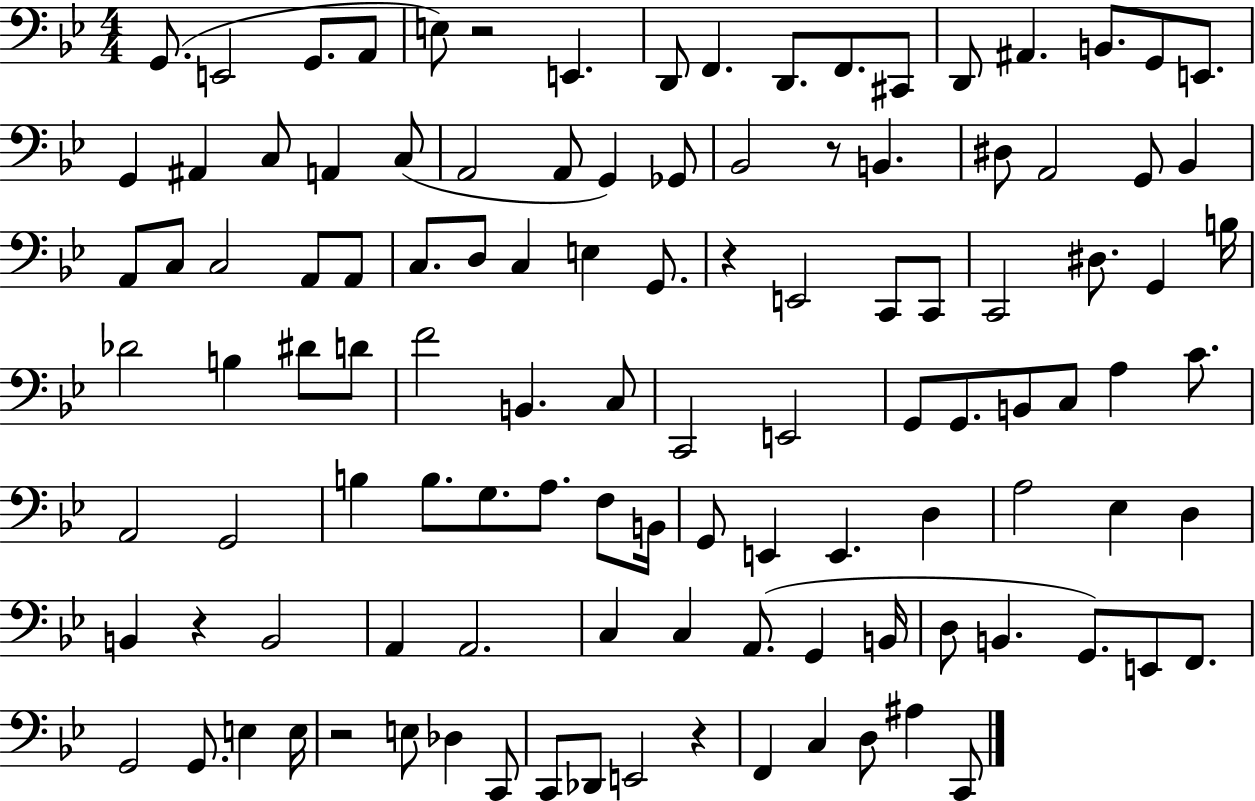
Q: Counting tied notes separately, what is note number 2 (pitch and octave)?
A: E2